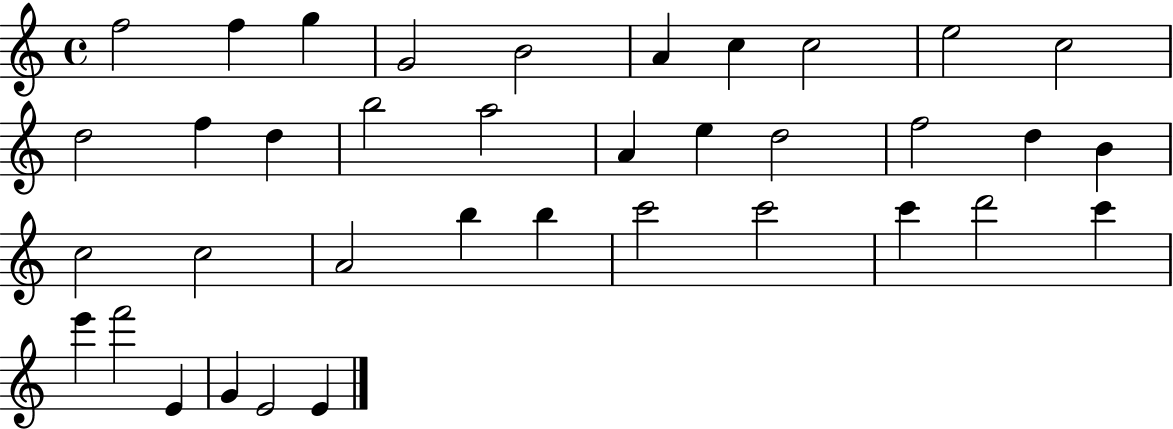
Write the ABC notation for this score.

X:1
T:
M:C
L:1/8
K:C
f4 f2 g2 | G4 B4 | A2 c2 c4 | e4 c4 |
d4 f2 d2 | b4 a4 | A2 e2 d4 | f4 d2 B2 |
c4 c4 | A4 b2 b2 | c'4 c'4 | c'2 d'4 c'2 |
e'2 f'4 E2 | G2 E4 E2 |]